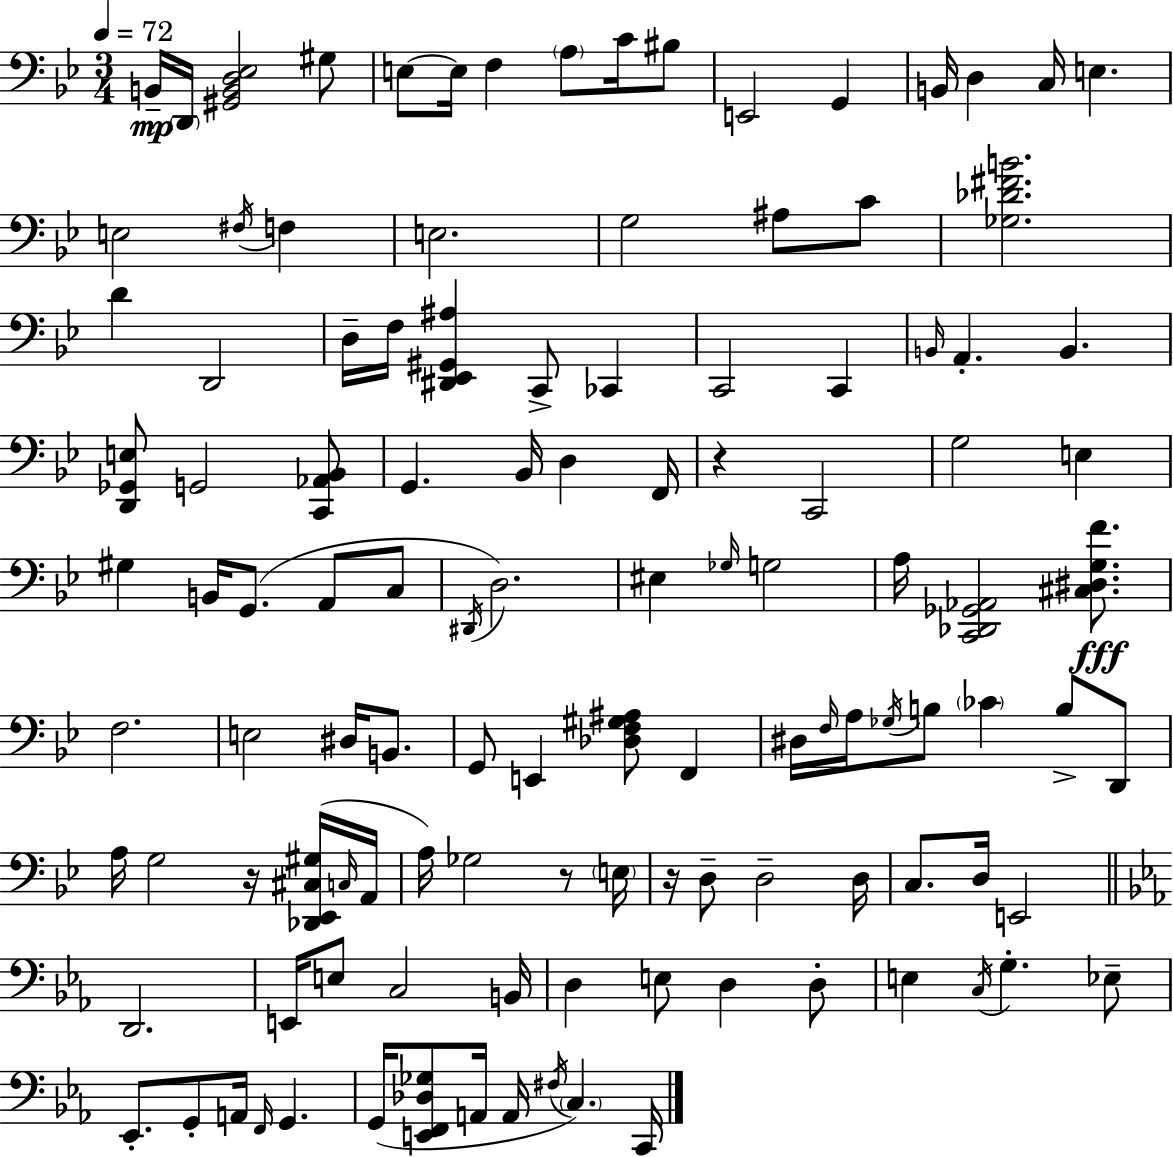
X:1
T:
M:3/4
L:1/8
Q:1/4=72
K:Bb clef=bass
!mp!!tenuto!=B,,/2 D,,/2 [^G,,=B,,D,E,]4 ^G, | =E,- =E,/2 F,2 A, C/2 ^B, | =E,,4 G,,2 | =B,,/2 D,2 C,/2 =E,3 |
=E,4 {/^F,/2} =F,2 | =E,6 | G,4 ^A, C | [_G,_D^F=B]6 |
D2 D,,4 | !tenuto!D,/2 F,/2 [^D,,E,,^G,,^A,]2 !accent!C,, _C,,2 | C,,4 C,,2 | {=B,,/2} .A,,3 =B,,3 |
[D,,_G,,=E,] =G,,4 [C,,_A,,B,,] | G,,3 B,,/2 D,2 F,,/2 | z2 C,,4 | G,4 =E,2 |
^G,2 =B,,/2 (=G,,3/2 A,, C, | {/^D,,/2} =D,6) | ^E,2 {_G,/2} =G,4 | A,/2 [C,,_D,,_G,,_A,,]4 !fff![^C,^D,=G,F]3/2 |
F,6 | =E,4 ^D,/2 =B,,3/2 | G,, =E,,2 [_D,F,^G,^A,] F,,2 | ^D,/2 {F,/2} A,/2 {/_G,/2} =B, _C2 !accent!=B, =D,, |
A,/2 G,4 z/2 ([_D,,E,,^C,^G,]/2 {=C,/2} A,,/2 | A,/2) _G,4 z =E,/2 | z/2 !tenuto!D, !tenuto!D,4 D,/2 | C,3/2 D,/2 =E,,4 ||
K:Cm clef=bass
D,,6 | =E,,/2 =E, C,4 =B,,/2 | D,2 =E, D,2 .D, | =E,2 {/C,/2} .G,3 !tenuto!_E, |
.E,,3/2 .G,, =A,,/2 {F,,/2} G,,3 | (G,,/2 [=E,,F,,_D,_G,] =A,,/2 =A,,/2 {/^F,/2} C,3) C,,/2 |]